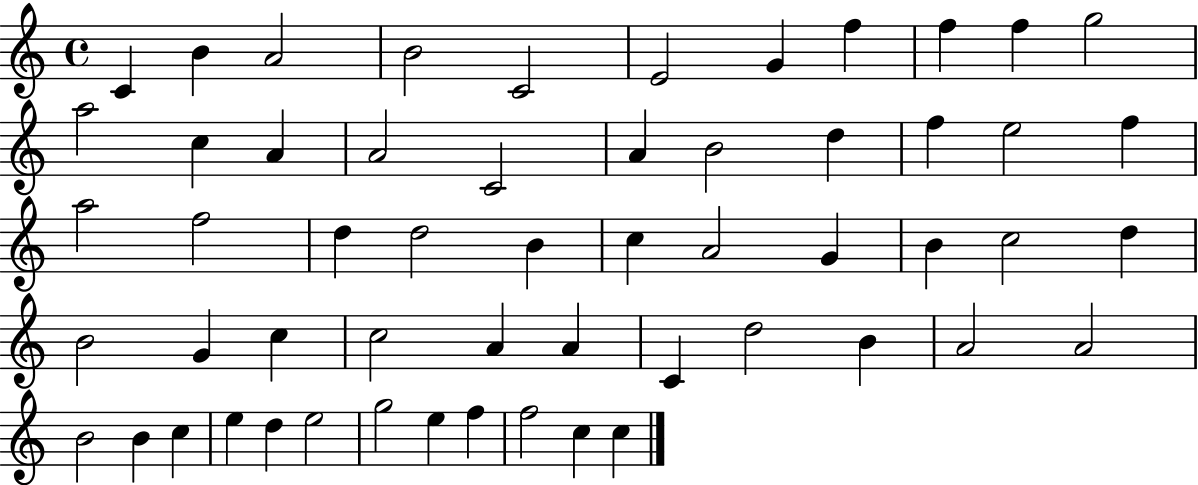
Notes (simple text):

C4/q B4/q A4/h B4/h C4/h E4/h G4/q F5/q F5/q F5/q G5/h A5/h C5/q A4/q A4/h C4/h A4/q B4/h D5/q F5/q E5/h F5/q A5/h F5/h D5/q D5/h B4/q C5/q A4/h G4/q B4/q C5/h D5/q B4/h G4/q C5/q C5/h A4/q A4/q C4/q D5/h B4/q A4/h A4/h B4/h B4/q C5/q E5/q D5/q E5/h G5/h E5/q F5/q F5/h C5/q C5/q